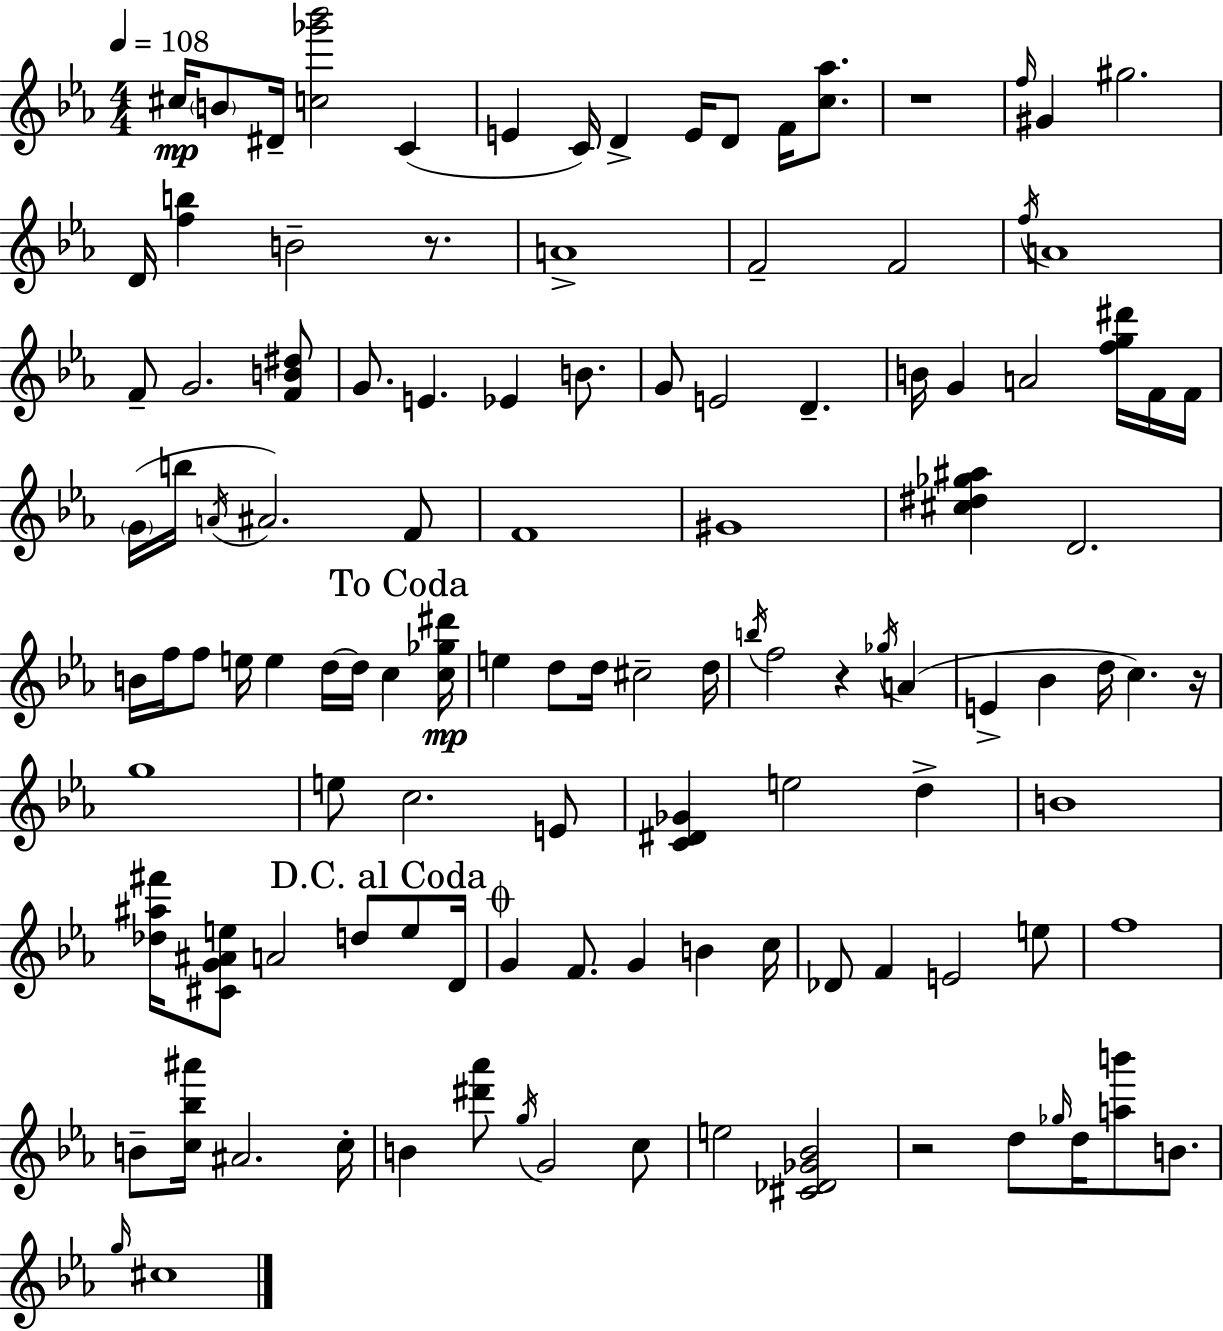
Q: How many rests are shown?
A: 5